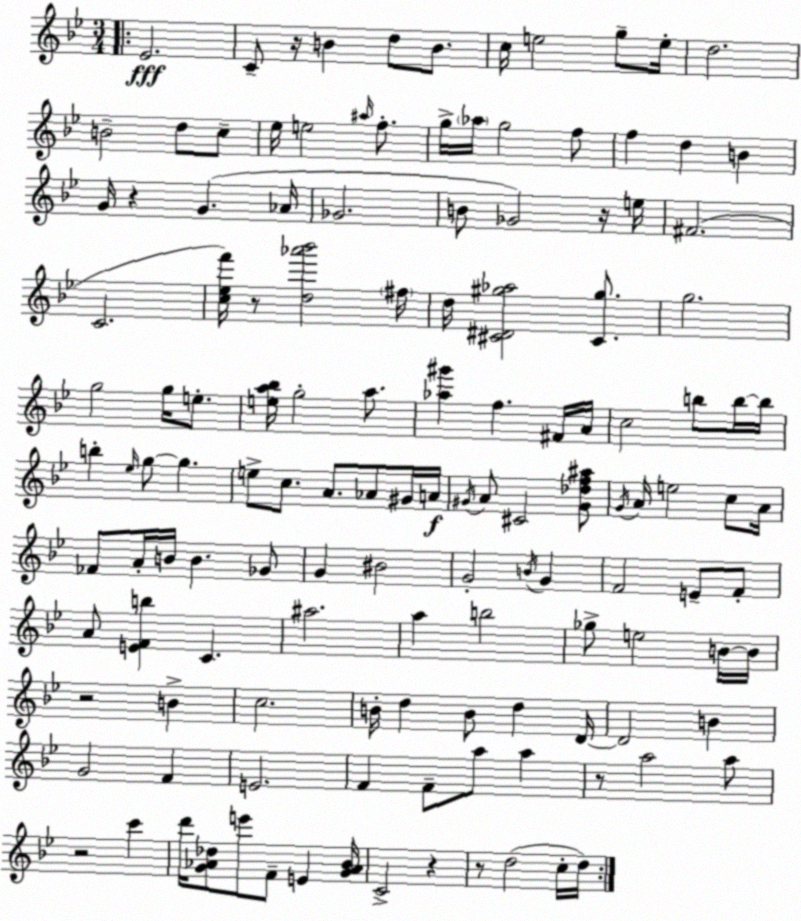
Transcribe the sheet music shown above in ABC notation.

X:1
T:
M:3/4
L:1/8
K:Gm
|: !fff!E6 | !tenuto!C z/2 =B2 d =B3/2 | c/2 =e4 !tenuto!g .=e/2 | d6 |
!tenuto!=B4 d !tenuto!c | e/2 =e4 {^a/2} .f3/2 | !accent!g/2 _a/2 g4 f | f2 d2 =B2 |
G/2 z2 (G3 _A/2 | _G6 | =B _G4) z/2 =e/2 | (^F6 |
C6 | [cef']/2) z [d_a'b']4 ^f/2 | d/2 [^C^D^g_a]4 [^C^g]3/2 | g6 |
g4 g/2 .=e3/2 | [=eab]/2 .g4 a3/2 | [_a^g']2 f3 ^F/2 =A/2 | c4 =b =b/2- =b/2 |
.=b2 {e/2} g- g3 | !accent!=e c3/2 A3/2 _A ^G/2 !f!=A/2 | {/^G/2} A ^C4 [^G_df^a] | {/G/2} A/2 =e4 c A/2 |
_F .A/2 =B/2 =B3 _G | G2 ^B4 | .G4 {/=B/2} G2 | F4 !tenuto!=E .F |
A [=EF=b]2 C3 | ^a6 | a2 =b4 | !accent!_g =e4 =B/2- =B/2 |
z4 !accent!=B2 | c6 | .=B/2 d2 =B d2 D/2- | D4 =B2 |
G4 F2 | =E6 | F2 !tenuto!F a a2 | z a4 a |
z4 c'2 | d'/2 [G_A_d] =e' !tenuto!F =E2 [G_AB]/2 | !accent!C4 z2 | z (d4 .c/2 d/2) :|